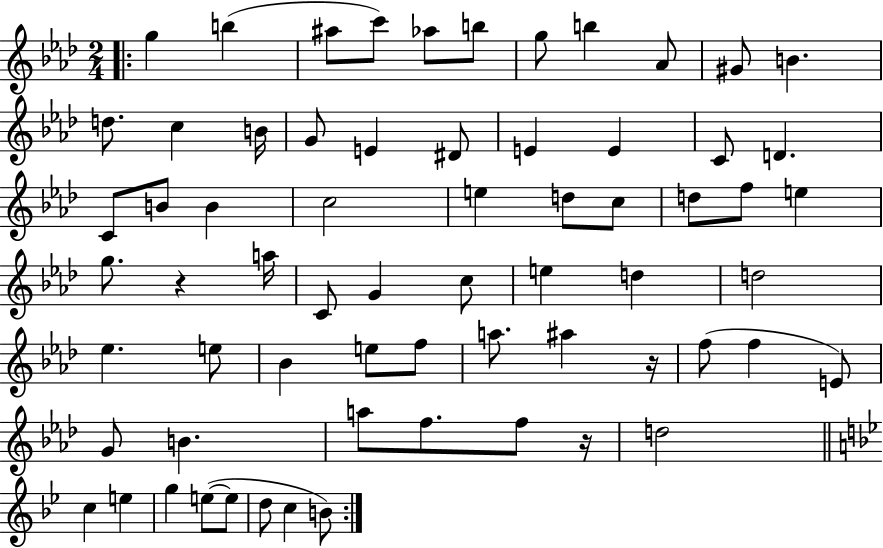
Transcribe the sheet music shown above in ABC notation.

X:1
T:
M:2/4
L:1/8
K:Ab
|: g2 (=b2 | ^a c') _a =b | g =b2 A | ^G =B3 |
=d3/2 c2 =B/2 | G =E2 ^D | =E2 =E2 | C =D3 |
C =B =B2 | c4 | =e2 =d c | =d f =e2 |
g3/2 z2 =a/2 | C G2 c | =e2 =d2 | =d4 |
e3 =e | B2 =e f | =a3/2 ^a2 z/2 | (f f2 =E) |
G =B3 | =a f3/2 f z/2 | =d4 ||
K:Bb
c2 =e2 | g2 (=e- =e | d c2 =B) :|